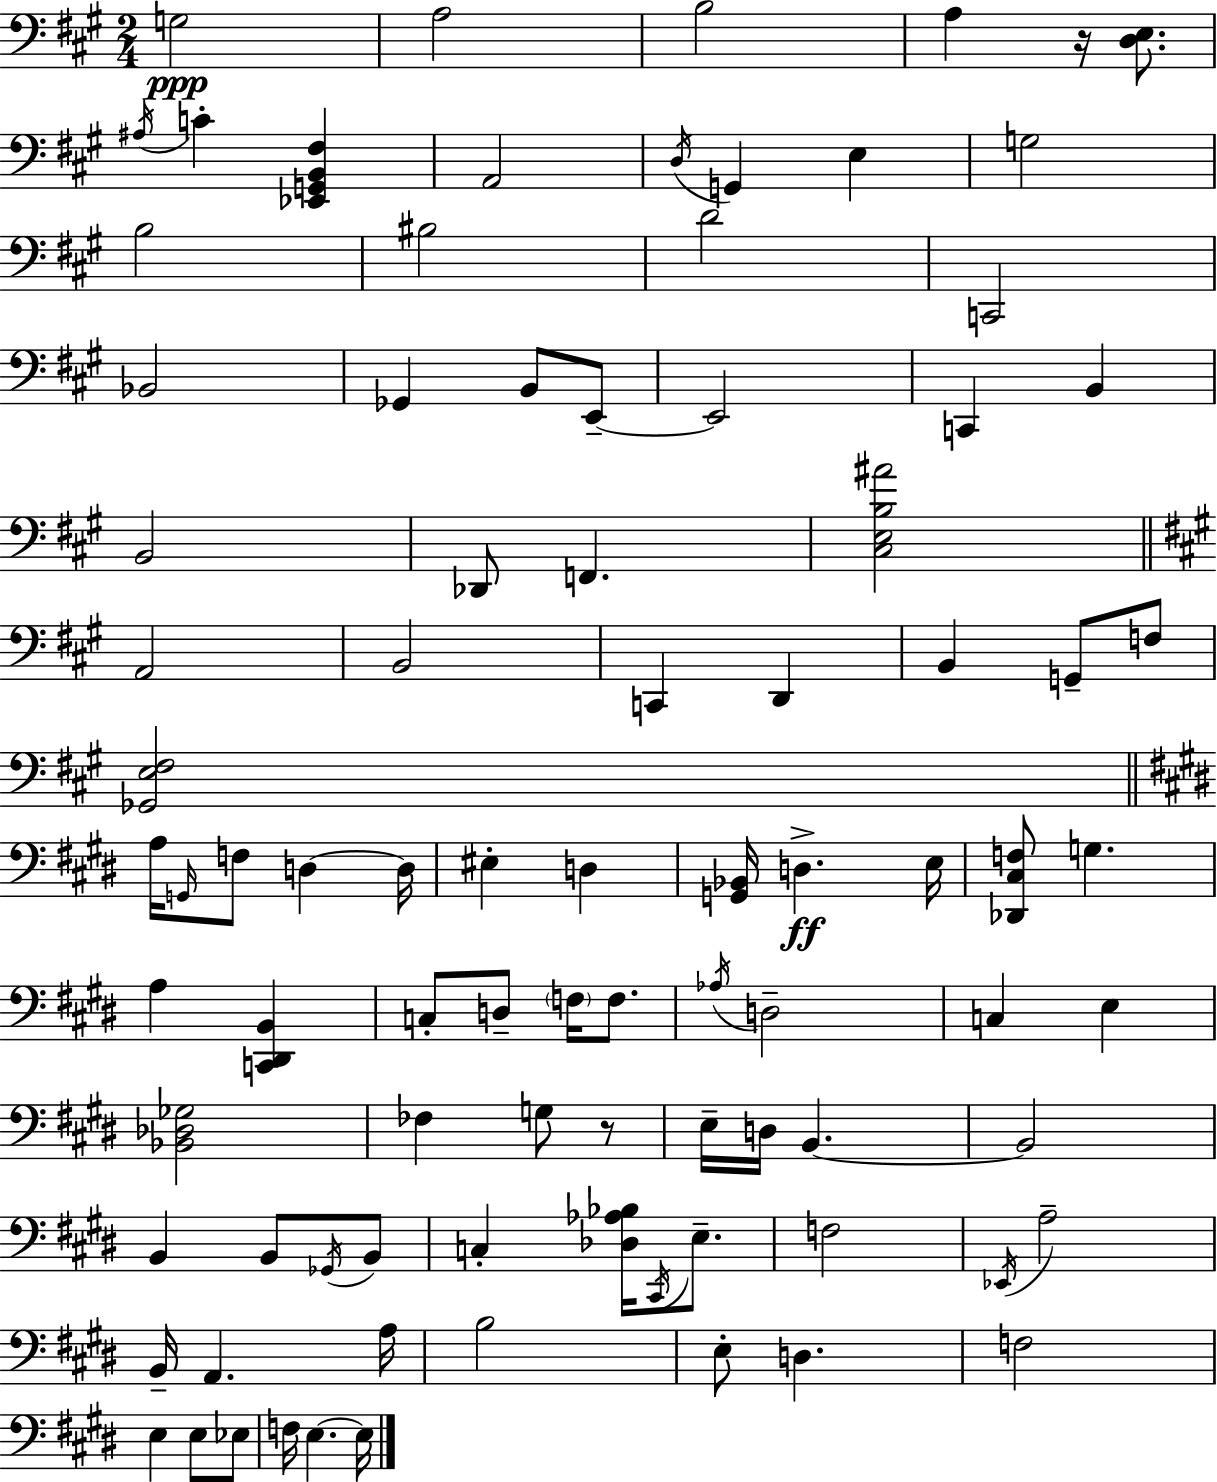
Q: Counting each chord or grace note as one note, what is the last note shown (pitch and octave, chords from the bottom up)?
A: E3